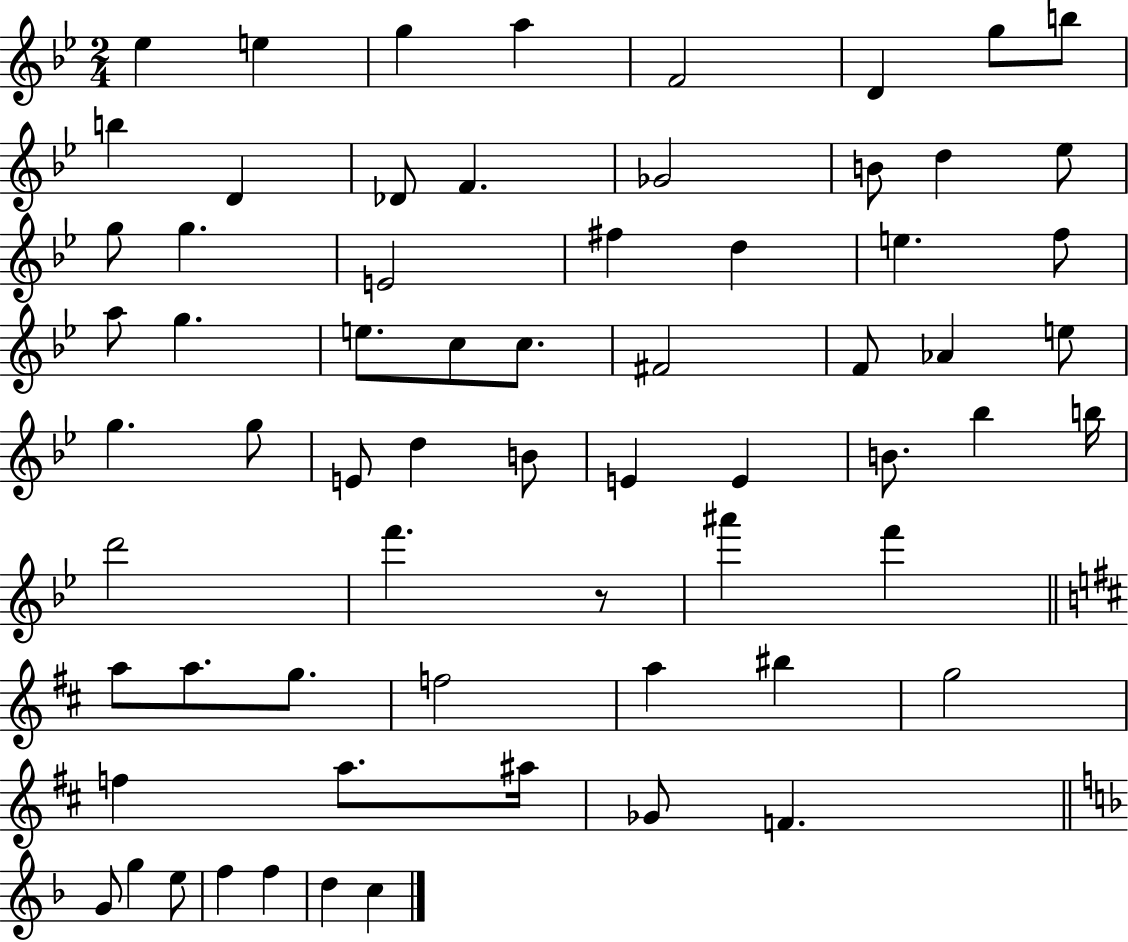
Eb5/q E5/q G5/q A5/q F4/h D4/q G5/e B5/e B5/q D4/q Db4/e F4/q. Gb4/h B4/e D5/q Eb5/e G5/e G5/q. E4/h F#5/q D5/q E5/q. F5/e A5/e G5/q. E5/e. C5/e C5/e. F#4/h F4/e Ab4/q E5/e G5/q. G5/e E4/e D5/q B4/e E4/q E4/q B4/e. Bb5/q B5/s D6/h F6/q. R/e A#6/q F6/q A5/e A5/e. G5/e. F5/h A5/q B#5/q G5/h F5/q A5/e. A#5/s Gb4/e F4/q. G4/e G5/q E5/e F5/q F5/q D5/q C5/q